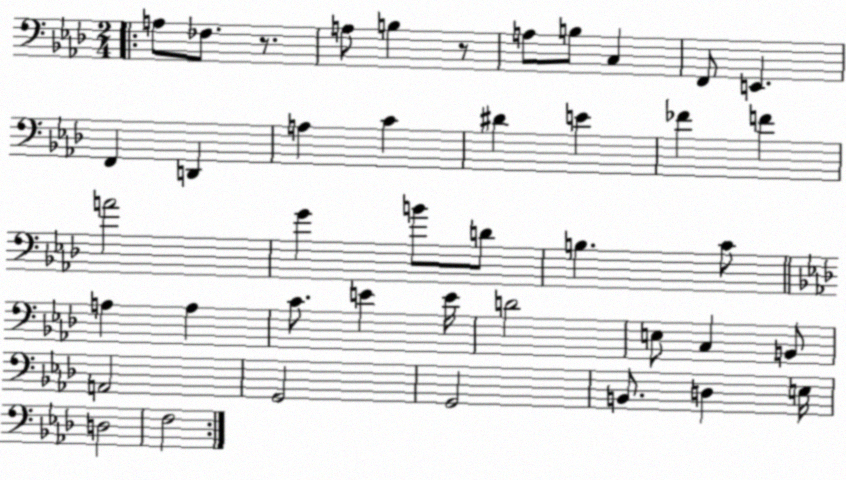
X:1
T:
M:2/4
L:1/8
K:Ab clef=bass
|: =A, _F,3/2 z3/2 | =A, =B,2 z | =A, =B, C,2 | F,, =E,,3 |
F,,2 =D,,2 | =A,2 C2 | ^D2 =E2 | _F2 =F2 |
=A4 | G2 =B =D | =B,3 C ||
K:Ab clef=bass
=A,2 =A,2 | C3/2 =E2 =E/2 | =D4 | =E, C,2 =B,, |
=A,,4 | G,,4 | G,,4 | =B,,3/2 =D,2 =E,/2 |
=D,4 | F,4 :|